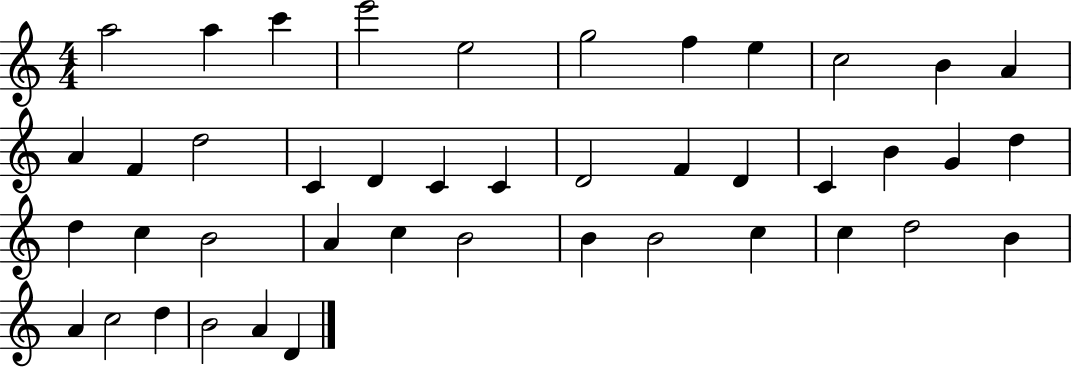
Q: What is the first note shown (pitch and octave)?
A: A5